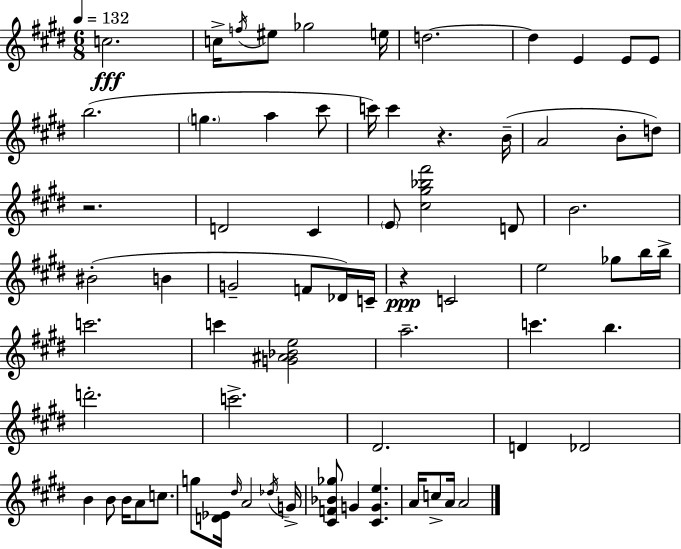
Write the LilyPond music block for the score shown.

{
  \clef treble
  \numericTimeSignature
  \time 6/8
  \key e \major
  \tempo 4 = 132
  c''2.\fff | c''16-> \acciaccatura { f''16 } eis''8 ges''2 e''16 | d''2.~ | d''4 e'4 e'8 e'8 | \break b''2.( | \parenthesize g''4. a''4 cis'''8 | c'''16) c'''4 r4. b'16--( | a'2 b'8-. d''8) | \break r2. | d'2 cis'4 | \parenthesize e'8 <cis'' gis'' bes'' fis'''>2 d'8 | b'2. | \break bis'2-.( b'4 | g'2-- f'8 des'16) c'16-- | r4\ppp c'2 | e''2 ges''8 b''16 b''16-> | \break c'''2. | c'''4 <g' ais' bes' e''>2 | a''2.-- | c'''4. b''4. | \break d'''2.-. | c'''2.-> | dis'2. | d'4 des'2 | \break b'4 b'8 b'16 a'8 c''8. | g''8 <d' ees'>16 \grace { dis''16 } a'2 \acciaccatura { des''16 } g'16-> | <cis' f' bes' ges''>8 g'4 <cis' g' e''>4. | a'16 c''8-> a'16 a'2 | \break \bar "|."
}